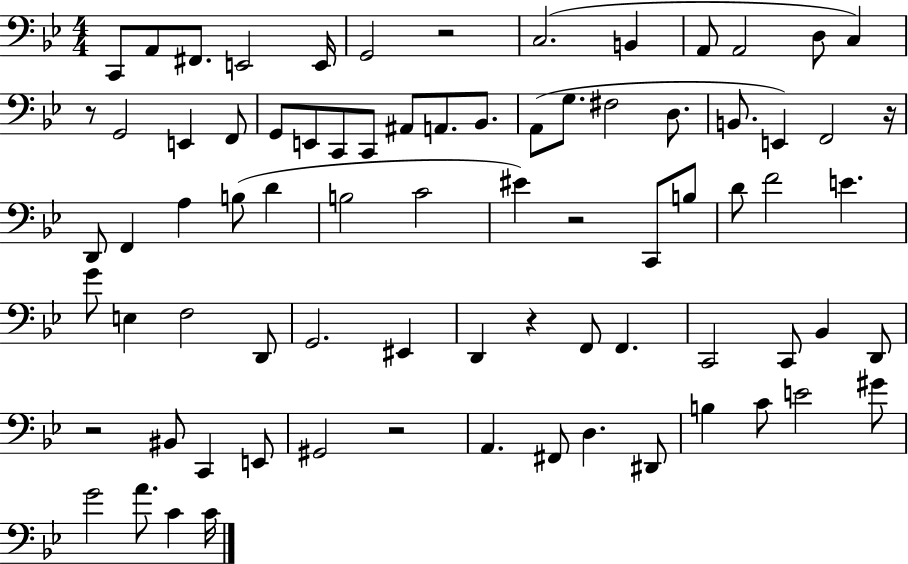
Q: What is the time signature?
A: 4/4